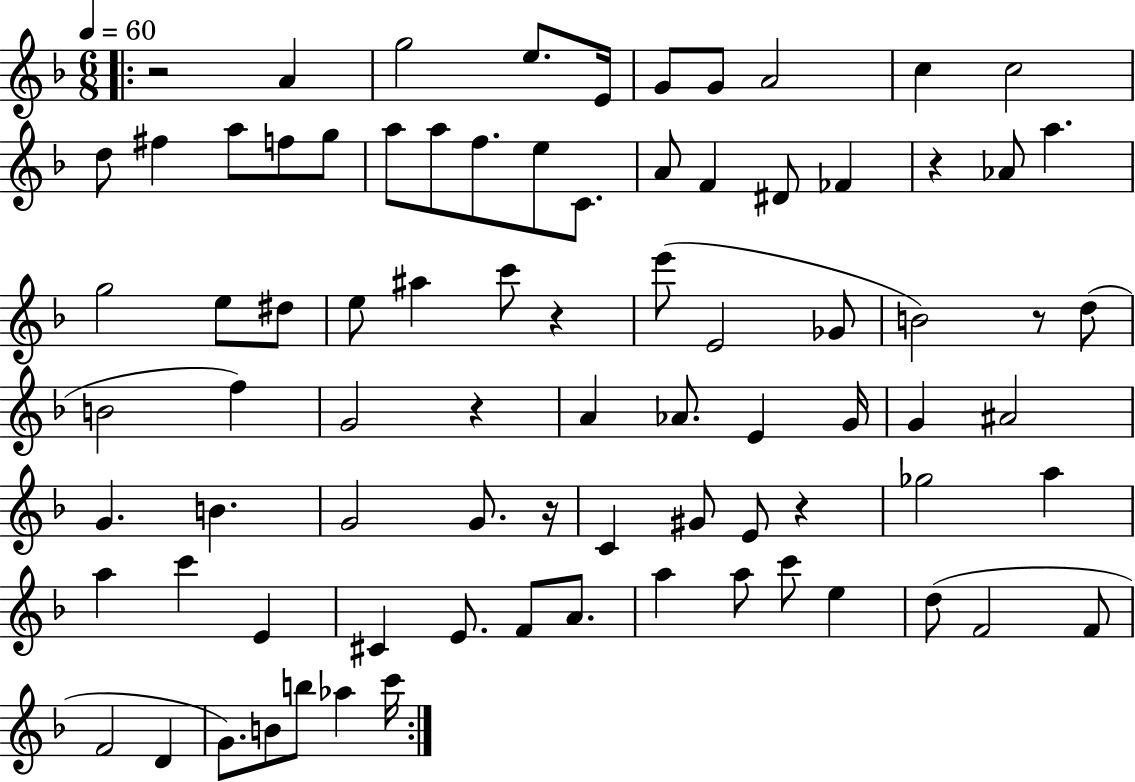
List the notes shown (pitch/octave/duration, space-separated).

R/h A4/q G5/h E5/e. E4/s G4/e G4/e A4/h C5/q C5/h D5/e F#5/q A5/e F5/e G5/e A5/e A5/e F5/e. E5/e C4/e. A4/e F4/q D#4/e Fb4/q R/q Ab4/e A5/q. G5/h E5/e D#5/e E5/e A#5/q C6/e R/q E6/e E4/h Gb4/e B4/h R/e D5/e B4/h F5/q G4/h R/q A4/q Ab4/e. E4/q G4/s G4/q A#4/h G4/q. B4/q. G4/h G4/e. R/s C4/q G#4/e E4/e R/q Gb5/h A5/q A5/q C6/q E4/q C#4/q E4/e. F4/e A4/e. A5/q A5/e C6/e E5/q D5/e F4/h F4/e F4/h D4/q G4/e. B4/e B5/e Ab5/q C6/s